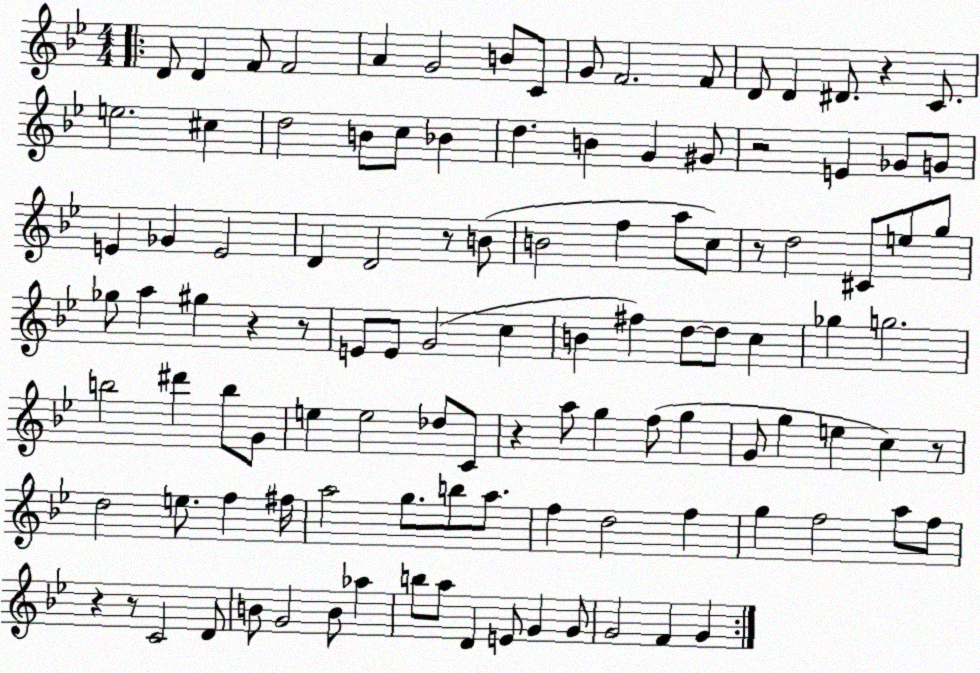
X:1
T:
M:4/4
L:1/8
K:Bb
|: D D2 F F4 | A2 G4 =B C | G F6 F | D D2 ^D3/2 z2 C3/2 |
=e6 ^c2 | d4 =B c _B2 | d3 =B2 G2 ^G | z4 =E2 _G =G |
=E2 _G2 =E4 | D2 D4 z (=B | =B4 f2 a c) | z d4 ^C =e g |
_g a2 ^g2 z2 z | =E =E (G4 c2 | =B2 ^f2) d- d c2 | _g2 =g6 |
=b4 ^d'2 =b G | =e2 =e4 _d C | z2 a g2 (f g2 | G g2 =e2 c2) z |
d4 =e3/2 f2 ^f/2 | a4 g3/2 =b a3/2 | f2 d4 f2 | g2 f4 a f |
z2 z C4 D | =B G4 =B _a2 | =b a D2 =E G2 G | G4 F2 G2 :|